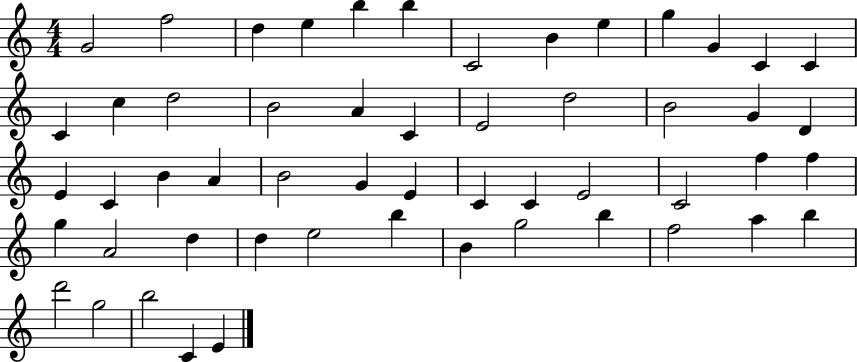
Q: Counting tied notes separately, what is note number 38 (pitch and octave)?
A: G5